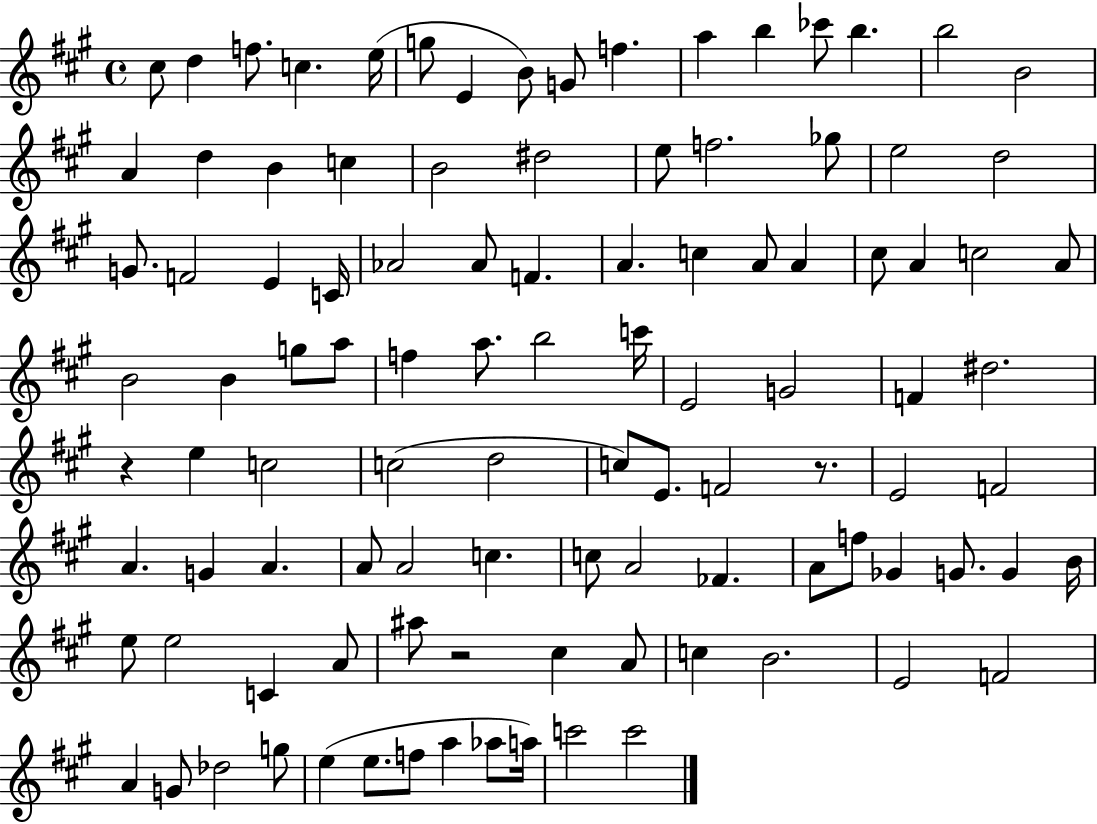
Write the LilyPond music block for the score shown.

{
  \clef treble
  \time 4/4
  \defaultTimeSignature
  \key a \major
  cis''8 d''4 f''8. c''4. e''16( | g''8 e'4 b'8) g'8 f''4. | a''4 b''4 ces'''8 b''4. | b''2 b'2 | \break a'4 d''4 b'4 c''4 | b'2 dis''2 | e''8 f''2. ges''8 | e''2 d''2 | \break g'8. f'2 e'4 c'16 | aes'2 aes'8 f'4. | a'4. c''4 a'8 a'4 | cis''8 a'4 c''2 a'8 | \break b'2 b'4 g''8 a''8 | f''4 a''8. b''2 c'''16 | e'2 g'2 | f'4 dis''2. | \break r4 e''4 c''2 | c''2( d''2 | c''8) e'8. f'2 r8. | e'2 f'2 | \break a'4. g'4 a'4. | a'8 a'2 c''4. | c''8 a'2 fes'4. | a'8 f''8 ges'4 g'8. g'4 b'16 | \break e''8 e''2 c'4 a'8 | ais''8 r2 cis''4 a'8 | c''4 b'2. | e'2 f'2 | \break a'4 g'8 des''2 g''8 | e''4( e''8. f''8 a''4 aes''8 a''16) | c'''2 c'''2 | \bar "|."
}